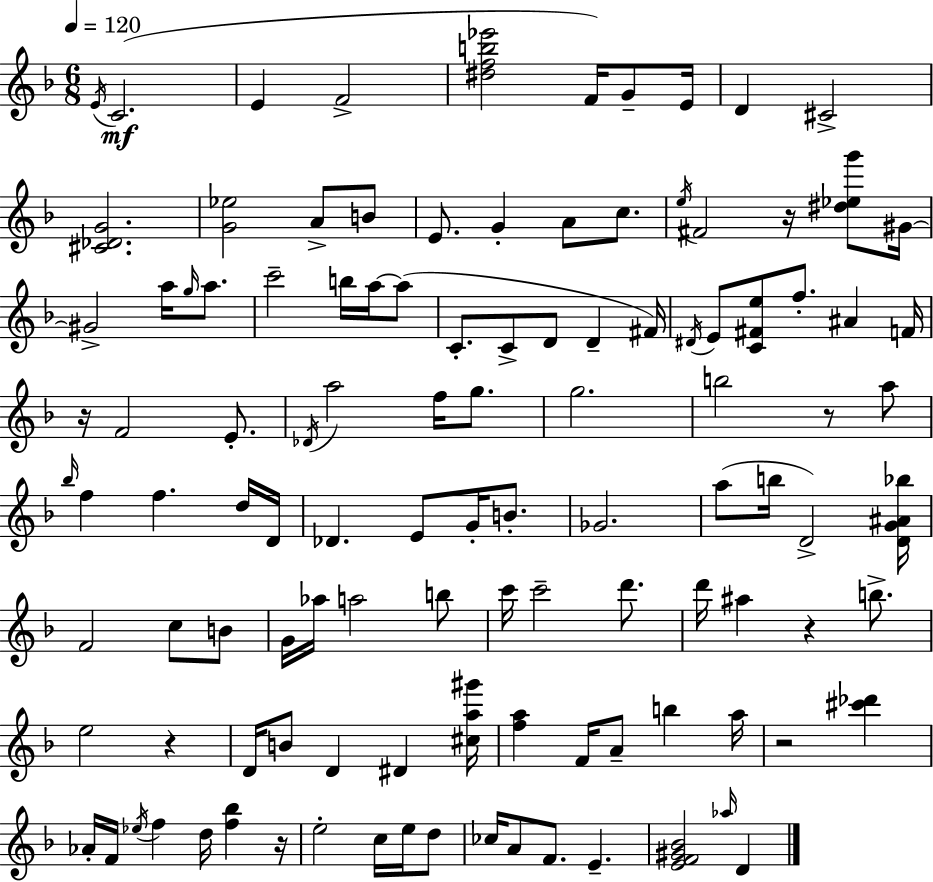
{
  \clef treble
  \numericTimeSignature
  \time 6/8
  \key f \major
  \tempo 4 = 120
  \acciaccatura { e'16 }\mf c'2.( | e'4 f'2-> | <dis'' f'' b'' ees'''>2 f'16) g'8-- e'16 | d'4 cis'2-> | \break <cis' des' g'>2. | <g' ees''>2 a'8-> b'8 | e'8. g'4-. a'8 c''8. | \acciaccatura { e''16 } fis'2 r16 <dis'' ees'' g'''>8 gis'16~ | \break gis'2-> a''16 \grace { g''16 } a''8. | c'''2-- b''16 a''16~ a''8( | c'8.-. c'8-> d'8 d'4-- fis'16) | \acciaccatura { dis'16 } e'8 <c' fis' e''>8 f''8.-. ais'4 f'16 | \break r16 f'2 e'8.-. | \acciaccatura { des'16 } a''2 f''16 g''8. | g''2. | b''2 r8 a''8 | \break \grace { bes''16 } f''4 f''4. d''16 d'16 | des'4. e'8 g'16-. b'8.-. | ges'2. | a''8( b''16 d'2->) <d' g' ais' bes''>16 | \break f'2 c''8 b'8 | g'16 aes''16 a''2 b''8 | c'''16 c'''2-- d'''8. | d'''16 ais''4 r4 b''8.-> | \break e''2 r4 | d'16 b'8 d'4 dis'4 <cis'' a'' gis'''>16 | <f'' a''>4 f'16 a'8-- b''4 a''16 | r2 <cis''' des'''>4 | \break aes'16-. f'16 \acciaccatura { ees''16 } f''4 d''16 <f'' bes''>4 r16 | e''2-. c''16 e''16 d''8 | ces''16 a'8 f'8. e'4.-- | <e' f' gis' bes'>2 \grace { aes''16 } d'4 | \break \bar "|."
}